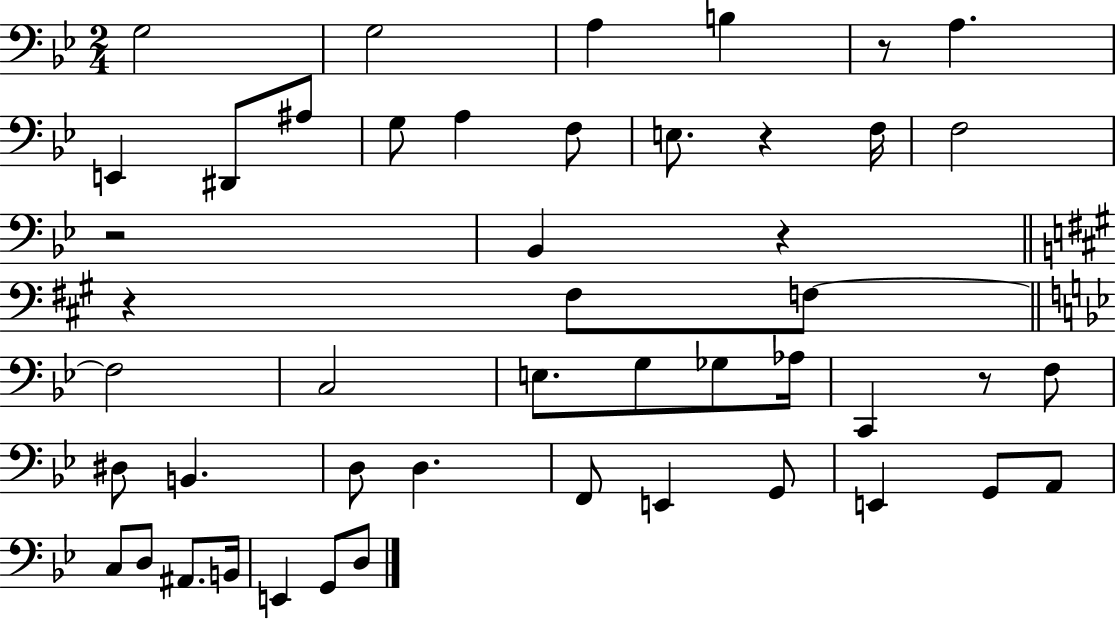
G3/h G3/h A3/q B3/q R/e A3/q. E2/q D#2/e A#3/e G3/e A3/q F3/e E3/e. R/q F3/s F3/h R/h Bb2/q R/q R/q F#3/e F3/e F3/h C3/h E3/e. G3/e Gb3/e Ab3/s C2/q R/e F3/e D#3/e B2/q. D3/e D3/q. F2/e E2/q G2/e E2/q G2/e A2/e C3/e D3/e A#2/e. B2/s E2/q G2/e D3/e